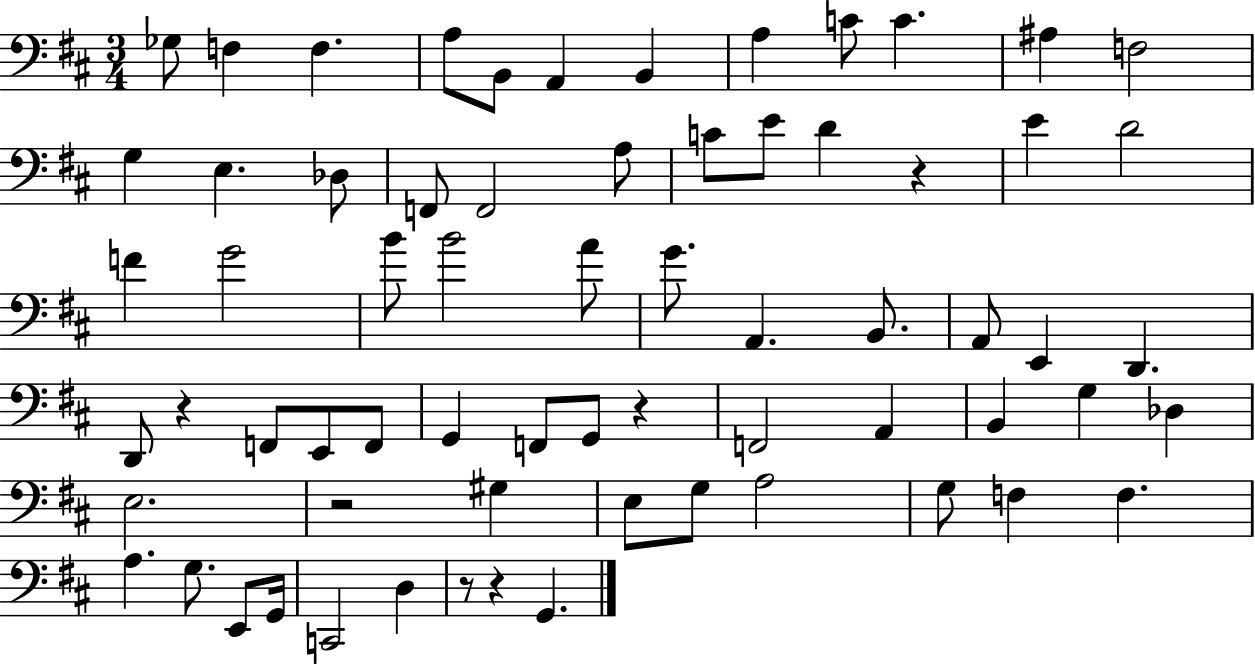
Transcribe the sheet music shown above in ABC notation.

X:1
T:
M:3/4
L:1/8
K:D clef=bass
_G, =F,2 =F,3 | A, B,, A,,2 B,,2 | A,2 =C =C3 | ^A,2 =F,4 |
G,2 E,3 _D, | =F,, =F,,4 A, | =C E D2 z2 | E2 D4 |
=F2 G4 | B B4 A | G3/2 A,,3 B,,3/2 | A,, E,,2 D,,3 |
D,, z2 =F,, E,, =F,, | G,,2 =F,, G,, z2 | =F,,4 A,,2 | B,,2 G,2 _D,2 |
E,6 | z4 ^G,2 | E, G, A,4 | G, =F,2 =F,3 |
A,3 G,3/2 E,, G,,/2 | =C,,4 D,2 | z z2 G,,3 |]